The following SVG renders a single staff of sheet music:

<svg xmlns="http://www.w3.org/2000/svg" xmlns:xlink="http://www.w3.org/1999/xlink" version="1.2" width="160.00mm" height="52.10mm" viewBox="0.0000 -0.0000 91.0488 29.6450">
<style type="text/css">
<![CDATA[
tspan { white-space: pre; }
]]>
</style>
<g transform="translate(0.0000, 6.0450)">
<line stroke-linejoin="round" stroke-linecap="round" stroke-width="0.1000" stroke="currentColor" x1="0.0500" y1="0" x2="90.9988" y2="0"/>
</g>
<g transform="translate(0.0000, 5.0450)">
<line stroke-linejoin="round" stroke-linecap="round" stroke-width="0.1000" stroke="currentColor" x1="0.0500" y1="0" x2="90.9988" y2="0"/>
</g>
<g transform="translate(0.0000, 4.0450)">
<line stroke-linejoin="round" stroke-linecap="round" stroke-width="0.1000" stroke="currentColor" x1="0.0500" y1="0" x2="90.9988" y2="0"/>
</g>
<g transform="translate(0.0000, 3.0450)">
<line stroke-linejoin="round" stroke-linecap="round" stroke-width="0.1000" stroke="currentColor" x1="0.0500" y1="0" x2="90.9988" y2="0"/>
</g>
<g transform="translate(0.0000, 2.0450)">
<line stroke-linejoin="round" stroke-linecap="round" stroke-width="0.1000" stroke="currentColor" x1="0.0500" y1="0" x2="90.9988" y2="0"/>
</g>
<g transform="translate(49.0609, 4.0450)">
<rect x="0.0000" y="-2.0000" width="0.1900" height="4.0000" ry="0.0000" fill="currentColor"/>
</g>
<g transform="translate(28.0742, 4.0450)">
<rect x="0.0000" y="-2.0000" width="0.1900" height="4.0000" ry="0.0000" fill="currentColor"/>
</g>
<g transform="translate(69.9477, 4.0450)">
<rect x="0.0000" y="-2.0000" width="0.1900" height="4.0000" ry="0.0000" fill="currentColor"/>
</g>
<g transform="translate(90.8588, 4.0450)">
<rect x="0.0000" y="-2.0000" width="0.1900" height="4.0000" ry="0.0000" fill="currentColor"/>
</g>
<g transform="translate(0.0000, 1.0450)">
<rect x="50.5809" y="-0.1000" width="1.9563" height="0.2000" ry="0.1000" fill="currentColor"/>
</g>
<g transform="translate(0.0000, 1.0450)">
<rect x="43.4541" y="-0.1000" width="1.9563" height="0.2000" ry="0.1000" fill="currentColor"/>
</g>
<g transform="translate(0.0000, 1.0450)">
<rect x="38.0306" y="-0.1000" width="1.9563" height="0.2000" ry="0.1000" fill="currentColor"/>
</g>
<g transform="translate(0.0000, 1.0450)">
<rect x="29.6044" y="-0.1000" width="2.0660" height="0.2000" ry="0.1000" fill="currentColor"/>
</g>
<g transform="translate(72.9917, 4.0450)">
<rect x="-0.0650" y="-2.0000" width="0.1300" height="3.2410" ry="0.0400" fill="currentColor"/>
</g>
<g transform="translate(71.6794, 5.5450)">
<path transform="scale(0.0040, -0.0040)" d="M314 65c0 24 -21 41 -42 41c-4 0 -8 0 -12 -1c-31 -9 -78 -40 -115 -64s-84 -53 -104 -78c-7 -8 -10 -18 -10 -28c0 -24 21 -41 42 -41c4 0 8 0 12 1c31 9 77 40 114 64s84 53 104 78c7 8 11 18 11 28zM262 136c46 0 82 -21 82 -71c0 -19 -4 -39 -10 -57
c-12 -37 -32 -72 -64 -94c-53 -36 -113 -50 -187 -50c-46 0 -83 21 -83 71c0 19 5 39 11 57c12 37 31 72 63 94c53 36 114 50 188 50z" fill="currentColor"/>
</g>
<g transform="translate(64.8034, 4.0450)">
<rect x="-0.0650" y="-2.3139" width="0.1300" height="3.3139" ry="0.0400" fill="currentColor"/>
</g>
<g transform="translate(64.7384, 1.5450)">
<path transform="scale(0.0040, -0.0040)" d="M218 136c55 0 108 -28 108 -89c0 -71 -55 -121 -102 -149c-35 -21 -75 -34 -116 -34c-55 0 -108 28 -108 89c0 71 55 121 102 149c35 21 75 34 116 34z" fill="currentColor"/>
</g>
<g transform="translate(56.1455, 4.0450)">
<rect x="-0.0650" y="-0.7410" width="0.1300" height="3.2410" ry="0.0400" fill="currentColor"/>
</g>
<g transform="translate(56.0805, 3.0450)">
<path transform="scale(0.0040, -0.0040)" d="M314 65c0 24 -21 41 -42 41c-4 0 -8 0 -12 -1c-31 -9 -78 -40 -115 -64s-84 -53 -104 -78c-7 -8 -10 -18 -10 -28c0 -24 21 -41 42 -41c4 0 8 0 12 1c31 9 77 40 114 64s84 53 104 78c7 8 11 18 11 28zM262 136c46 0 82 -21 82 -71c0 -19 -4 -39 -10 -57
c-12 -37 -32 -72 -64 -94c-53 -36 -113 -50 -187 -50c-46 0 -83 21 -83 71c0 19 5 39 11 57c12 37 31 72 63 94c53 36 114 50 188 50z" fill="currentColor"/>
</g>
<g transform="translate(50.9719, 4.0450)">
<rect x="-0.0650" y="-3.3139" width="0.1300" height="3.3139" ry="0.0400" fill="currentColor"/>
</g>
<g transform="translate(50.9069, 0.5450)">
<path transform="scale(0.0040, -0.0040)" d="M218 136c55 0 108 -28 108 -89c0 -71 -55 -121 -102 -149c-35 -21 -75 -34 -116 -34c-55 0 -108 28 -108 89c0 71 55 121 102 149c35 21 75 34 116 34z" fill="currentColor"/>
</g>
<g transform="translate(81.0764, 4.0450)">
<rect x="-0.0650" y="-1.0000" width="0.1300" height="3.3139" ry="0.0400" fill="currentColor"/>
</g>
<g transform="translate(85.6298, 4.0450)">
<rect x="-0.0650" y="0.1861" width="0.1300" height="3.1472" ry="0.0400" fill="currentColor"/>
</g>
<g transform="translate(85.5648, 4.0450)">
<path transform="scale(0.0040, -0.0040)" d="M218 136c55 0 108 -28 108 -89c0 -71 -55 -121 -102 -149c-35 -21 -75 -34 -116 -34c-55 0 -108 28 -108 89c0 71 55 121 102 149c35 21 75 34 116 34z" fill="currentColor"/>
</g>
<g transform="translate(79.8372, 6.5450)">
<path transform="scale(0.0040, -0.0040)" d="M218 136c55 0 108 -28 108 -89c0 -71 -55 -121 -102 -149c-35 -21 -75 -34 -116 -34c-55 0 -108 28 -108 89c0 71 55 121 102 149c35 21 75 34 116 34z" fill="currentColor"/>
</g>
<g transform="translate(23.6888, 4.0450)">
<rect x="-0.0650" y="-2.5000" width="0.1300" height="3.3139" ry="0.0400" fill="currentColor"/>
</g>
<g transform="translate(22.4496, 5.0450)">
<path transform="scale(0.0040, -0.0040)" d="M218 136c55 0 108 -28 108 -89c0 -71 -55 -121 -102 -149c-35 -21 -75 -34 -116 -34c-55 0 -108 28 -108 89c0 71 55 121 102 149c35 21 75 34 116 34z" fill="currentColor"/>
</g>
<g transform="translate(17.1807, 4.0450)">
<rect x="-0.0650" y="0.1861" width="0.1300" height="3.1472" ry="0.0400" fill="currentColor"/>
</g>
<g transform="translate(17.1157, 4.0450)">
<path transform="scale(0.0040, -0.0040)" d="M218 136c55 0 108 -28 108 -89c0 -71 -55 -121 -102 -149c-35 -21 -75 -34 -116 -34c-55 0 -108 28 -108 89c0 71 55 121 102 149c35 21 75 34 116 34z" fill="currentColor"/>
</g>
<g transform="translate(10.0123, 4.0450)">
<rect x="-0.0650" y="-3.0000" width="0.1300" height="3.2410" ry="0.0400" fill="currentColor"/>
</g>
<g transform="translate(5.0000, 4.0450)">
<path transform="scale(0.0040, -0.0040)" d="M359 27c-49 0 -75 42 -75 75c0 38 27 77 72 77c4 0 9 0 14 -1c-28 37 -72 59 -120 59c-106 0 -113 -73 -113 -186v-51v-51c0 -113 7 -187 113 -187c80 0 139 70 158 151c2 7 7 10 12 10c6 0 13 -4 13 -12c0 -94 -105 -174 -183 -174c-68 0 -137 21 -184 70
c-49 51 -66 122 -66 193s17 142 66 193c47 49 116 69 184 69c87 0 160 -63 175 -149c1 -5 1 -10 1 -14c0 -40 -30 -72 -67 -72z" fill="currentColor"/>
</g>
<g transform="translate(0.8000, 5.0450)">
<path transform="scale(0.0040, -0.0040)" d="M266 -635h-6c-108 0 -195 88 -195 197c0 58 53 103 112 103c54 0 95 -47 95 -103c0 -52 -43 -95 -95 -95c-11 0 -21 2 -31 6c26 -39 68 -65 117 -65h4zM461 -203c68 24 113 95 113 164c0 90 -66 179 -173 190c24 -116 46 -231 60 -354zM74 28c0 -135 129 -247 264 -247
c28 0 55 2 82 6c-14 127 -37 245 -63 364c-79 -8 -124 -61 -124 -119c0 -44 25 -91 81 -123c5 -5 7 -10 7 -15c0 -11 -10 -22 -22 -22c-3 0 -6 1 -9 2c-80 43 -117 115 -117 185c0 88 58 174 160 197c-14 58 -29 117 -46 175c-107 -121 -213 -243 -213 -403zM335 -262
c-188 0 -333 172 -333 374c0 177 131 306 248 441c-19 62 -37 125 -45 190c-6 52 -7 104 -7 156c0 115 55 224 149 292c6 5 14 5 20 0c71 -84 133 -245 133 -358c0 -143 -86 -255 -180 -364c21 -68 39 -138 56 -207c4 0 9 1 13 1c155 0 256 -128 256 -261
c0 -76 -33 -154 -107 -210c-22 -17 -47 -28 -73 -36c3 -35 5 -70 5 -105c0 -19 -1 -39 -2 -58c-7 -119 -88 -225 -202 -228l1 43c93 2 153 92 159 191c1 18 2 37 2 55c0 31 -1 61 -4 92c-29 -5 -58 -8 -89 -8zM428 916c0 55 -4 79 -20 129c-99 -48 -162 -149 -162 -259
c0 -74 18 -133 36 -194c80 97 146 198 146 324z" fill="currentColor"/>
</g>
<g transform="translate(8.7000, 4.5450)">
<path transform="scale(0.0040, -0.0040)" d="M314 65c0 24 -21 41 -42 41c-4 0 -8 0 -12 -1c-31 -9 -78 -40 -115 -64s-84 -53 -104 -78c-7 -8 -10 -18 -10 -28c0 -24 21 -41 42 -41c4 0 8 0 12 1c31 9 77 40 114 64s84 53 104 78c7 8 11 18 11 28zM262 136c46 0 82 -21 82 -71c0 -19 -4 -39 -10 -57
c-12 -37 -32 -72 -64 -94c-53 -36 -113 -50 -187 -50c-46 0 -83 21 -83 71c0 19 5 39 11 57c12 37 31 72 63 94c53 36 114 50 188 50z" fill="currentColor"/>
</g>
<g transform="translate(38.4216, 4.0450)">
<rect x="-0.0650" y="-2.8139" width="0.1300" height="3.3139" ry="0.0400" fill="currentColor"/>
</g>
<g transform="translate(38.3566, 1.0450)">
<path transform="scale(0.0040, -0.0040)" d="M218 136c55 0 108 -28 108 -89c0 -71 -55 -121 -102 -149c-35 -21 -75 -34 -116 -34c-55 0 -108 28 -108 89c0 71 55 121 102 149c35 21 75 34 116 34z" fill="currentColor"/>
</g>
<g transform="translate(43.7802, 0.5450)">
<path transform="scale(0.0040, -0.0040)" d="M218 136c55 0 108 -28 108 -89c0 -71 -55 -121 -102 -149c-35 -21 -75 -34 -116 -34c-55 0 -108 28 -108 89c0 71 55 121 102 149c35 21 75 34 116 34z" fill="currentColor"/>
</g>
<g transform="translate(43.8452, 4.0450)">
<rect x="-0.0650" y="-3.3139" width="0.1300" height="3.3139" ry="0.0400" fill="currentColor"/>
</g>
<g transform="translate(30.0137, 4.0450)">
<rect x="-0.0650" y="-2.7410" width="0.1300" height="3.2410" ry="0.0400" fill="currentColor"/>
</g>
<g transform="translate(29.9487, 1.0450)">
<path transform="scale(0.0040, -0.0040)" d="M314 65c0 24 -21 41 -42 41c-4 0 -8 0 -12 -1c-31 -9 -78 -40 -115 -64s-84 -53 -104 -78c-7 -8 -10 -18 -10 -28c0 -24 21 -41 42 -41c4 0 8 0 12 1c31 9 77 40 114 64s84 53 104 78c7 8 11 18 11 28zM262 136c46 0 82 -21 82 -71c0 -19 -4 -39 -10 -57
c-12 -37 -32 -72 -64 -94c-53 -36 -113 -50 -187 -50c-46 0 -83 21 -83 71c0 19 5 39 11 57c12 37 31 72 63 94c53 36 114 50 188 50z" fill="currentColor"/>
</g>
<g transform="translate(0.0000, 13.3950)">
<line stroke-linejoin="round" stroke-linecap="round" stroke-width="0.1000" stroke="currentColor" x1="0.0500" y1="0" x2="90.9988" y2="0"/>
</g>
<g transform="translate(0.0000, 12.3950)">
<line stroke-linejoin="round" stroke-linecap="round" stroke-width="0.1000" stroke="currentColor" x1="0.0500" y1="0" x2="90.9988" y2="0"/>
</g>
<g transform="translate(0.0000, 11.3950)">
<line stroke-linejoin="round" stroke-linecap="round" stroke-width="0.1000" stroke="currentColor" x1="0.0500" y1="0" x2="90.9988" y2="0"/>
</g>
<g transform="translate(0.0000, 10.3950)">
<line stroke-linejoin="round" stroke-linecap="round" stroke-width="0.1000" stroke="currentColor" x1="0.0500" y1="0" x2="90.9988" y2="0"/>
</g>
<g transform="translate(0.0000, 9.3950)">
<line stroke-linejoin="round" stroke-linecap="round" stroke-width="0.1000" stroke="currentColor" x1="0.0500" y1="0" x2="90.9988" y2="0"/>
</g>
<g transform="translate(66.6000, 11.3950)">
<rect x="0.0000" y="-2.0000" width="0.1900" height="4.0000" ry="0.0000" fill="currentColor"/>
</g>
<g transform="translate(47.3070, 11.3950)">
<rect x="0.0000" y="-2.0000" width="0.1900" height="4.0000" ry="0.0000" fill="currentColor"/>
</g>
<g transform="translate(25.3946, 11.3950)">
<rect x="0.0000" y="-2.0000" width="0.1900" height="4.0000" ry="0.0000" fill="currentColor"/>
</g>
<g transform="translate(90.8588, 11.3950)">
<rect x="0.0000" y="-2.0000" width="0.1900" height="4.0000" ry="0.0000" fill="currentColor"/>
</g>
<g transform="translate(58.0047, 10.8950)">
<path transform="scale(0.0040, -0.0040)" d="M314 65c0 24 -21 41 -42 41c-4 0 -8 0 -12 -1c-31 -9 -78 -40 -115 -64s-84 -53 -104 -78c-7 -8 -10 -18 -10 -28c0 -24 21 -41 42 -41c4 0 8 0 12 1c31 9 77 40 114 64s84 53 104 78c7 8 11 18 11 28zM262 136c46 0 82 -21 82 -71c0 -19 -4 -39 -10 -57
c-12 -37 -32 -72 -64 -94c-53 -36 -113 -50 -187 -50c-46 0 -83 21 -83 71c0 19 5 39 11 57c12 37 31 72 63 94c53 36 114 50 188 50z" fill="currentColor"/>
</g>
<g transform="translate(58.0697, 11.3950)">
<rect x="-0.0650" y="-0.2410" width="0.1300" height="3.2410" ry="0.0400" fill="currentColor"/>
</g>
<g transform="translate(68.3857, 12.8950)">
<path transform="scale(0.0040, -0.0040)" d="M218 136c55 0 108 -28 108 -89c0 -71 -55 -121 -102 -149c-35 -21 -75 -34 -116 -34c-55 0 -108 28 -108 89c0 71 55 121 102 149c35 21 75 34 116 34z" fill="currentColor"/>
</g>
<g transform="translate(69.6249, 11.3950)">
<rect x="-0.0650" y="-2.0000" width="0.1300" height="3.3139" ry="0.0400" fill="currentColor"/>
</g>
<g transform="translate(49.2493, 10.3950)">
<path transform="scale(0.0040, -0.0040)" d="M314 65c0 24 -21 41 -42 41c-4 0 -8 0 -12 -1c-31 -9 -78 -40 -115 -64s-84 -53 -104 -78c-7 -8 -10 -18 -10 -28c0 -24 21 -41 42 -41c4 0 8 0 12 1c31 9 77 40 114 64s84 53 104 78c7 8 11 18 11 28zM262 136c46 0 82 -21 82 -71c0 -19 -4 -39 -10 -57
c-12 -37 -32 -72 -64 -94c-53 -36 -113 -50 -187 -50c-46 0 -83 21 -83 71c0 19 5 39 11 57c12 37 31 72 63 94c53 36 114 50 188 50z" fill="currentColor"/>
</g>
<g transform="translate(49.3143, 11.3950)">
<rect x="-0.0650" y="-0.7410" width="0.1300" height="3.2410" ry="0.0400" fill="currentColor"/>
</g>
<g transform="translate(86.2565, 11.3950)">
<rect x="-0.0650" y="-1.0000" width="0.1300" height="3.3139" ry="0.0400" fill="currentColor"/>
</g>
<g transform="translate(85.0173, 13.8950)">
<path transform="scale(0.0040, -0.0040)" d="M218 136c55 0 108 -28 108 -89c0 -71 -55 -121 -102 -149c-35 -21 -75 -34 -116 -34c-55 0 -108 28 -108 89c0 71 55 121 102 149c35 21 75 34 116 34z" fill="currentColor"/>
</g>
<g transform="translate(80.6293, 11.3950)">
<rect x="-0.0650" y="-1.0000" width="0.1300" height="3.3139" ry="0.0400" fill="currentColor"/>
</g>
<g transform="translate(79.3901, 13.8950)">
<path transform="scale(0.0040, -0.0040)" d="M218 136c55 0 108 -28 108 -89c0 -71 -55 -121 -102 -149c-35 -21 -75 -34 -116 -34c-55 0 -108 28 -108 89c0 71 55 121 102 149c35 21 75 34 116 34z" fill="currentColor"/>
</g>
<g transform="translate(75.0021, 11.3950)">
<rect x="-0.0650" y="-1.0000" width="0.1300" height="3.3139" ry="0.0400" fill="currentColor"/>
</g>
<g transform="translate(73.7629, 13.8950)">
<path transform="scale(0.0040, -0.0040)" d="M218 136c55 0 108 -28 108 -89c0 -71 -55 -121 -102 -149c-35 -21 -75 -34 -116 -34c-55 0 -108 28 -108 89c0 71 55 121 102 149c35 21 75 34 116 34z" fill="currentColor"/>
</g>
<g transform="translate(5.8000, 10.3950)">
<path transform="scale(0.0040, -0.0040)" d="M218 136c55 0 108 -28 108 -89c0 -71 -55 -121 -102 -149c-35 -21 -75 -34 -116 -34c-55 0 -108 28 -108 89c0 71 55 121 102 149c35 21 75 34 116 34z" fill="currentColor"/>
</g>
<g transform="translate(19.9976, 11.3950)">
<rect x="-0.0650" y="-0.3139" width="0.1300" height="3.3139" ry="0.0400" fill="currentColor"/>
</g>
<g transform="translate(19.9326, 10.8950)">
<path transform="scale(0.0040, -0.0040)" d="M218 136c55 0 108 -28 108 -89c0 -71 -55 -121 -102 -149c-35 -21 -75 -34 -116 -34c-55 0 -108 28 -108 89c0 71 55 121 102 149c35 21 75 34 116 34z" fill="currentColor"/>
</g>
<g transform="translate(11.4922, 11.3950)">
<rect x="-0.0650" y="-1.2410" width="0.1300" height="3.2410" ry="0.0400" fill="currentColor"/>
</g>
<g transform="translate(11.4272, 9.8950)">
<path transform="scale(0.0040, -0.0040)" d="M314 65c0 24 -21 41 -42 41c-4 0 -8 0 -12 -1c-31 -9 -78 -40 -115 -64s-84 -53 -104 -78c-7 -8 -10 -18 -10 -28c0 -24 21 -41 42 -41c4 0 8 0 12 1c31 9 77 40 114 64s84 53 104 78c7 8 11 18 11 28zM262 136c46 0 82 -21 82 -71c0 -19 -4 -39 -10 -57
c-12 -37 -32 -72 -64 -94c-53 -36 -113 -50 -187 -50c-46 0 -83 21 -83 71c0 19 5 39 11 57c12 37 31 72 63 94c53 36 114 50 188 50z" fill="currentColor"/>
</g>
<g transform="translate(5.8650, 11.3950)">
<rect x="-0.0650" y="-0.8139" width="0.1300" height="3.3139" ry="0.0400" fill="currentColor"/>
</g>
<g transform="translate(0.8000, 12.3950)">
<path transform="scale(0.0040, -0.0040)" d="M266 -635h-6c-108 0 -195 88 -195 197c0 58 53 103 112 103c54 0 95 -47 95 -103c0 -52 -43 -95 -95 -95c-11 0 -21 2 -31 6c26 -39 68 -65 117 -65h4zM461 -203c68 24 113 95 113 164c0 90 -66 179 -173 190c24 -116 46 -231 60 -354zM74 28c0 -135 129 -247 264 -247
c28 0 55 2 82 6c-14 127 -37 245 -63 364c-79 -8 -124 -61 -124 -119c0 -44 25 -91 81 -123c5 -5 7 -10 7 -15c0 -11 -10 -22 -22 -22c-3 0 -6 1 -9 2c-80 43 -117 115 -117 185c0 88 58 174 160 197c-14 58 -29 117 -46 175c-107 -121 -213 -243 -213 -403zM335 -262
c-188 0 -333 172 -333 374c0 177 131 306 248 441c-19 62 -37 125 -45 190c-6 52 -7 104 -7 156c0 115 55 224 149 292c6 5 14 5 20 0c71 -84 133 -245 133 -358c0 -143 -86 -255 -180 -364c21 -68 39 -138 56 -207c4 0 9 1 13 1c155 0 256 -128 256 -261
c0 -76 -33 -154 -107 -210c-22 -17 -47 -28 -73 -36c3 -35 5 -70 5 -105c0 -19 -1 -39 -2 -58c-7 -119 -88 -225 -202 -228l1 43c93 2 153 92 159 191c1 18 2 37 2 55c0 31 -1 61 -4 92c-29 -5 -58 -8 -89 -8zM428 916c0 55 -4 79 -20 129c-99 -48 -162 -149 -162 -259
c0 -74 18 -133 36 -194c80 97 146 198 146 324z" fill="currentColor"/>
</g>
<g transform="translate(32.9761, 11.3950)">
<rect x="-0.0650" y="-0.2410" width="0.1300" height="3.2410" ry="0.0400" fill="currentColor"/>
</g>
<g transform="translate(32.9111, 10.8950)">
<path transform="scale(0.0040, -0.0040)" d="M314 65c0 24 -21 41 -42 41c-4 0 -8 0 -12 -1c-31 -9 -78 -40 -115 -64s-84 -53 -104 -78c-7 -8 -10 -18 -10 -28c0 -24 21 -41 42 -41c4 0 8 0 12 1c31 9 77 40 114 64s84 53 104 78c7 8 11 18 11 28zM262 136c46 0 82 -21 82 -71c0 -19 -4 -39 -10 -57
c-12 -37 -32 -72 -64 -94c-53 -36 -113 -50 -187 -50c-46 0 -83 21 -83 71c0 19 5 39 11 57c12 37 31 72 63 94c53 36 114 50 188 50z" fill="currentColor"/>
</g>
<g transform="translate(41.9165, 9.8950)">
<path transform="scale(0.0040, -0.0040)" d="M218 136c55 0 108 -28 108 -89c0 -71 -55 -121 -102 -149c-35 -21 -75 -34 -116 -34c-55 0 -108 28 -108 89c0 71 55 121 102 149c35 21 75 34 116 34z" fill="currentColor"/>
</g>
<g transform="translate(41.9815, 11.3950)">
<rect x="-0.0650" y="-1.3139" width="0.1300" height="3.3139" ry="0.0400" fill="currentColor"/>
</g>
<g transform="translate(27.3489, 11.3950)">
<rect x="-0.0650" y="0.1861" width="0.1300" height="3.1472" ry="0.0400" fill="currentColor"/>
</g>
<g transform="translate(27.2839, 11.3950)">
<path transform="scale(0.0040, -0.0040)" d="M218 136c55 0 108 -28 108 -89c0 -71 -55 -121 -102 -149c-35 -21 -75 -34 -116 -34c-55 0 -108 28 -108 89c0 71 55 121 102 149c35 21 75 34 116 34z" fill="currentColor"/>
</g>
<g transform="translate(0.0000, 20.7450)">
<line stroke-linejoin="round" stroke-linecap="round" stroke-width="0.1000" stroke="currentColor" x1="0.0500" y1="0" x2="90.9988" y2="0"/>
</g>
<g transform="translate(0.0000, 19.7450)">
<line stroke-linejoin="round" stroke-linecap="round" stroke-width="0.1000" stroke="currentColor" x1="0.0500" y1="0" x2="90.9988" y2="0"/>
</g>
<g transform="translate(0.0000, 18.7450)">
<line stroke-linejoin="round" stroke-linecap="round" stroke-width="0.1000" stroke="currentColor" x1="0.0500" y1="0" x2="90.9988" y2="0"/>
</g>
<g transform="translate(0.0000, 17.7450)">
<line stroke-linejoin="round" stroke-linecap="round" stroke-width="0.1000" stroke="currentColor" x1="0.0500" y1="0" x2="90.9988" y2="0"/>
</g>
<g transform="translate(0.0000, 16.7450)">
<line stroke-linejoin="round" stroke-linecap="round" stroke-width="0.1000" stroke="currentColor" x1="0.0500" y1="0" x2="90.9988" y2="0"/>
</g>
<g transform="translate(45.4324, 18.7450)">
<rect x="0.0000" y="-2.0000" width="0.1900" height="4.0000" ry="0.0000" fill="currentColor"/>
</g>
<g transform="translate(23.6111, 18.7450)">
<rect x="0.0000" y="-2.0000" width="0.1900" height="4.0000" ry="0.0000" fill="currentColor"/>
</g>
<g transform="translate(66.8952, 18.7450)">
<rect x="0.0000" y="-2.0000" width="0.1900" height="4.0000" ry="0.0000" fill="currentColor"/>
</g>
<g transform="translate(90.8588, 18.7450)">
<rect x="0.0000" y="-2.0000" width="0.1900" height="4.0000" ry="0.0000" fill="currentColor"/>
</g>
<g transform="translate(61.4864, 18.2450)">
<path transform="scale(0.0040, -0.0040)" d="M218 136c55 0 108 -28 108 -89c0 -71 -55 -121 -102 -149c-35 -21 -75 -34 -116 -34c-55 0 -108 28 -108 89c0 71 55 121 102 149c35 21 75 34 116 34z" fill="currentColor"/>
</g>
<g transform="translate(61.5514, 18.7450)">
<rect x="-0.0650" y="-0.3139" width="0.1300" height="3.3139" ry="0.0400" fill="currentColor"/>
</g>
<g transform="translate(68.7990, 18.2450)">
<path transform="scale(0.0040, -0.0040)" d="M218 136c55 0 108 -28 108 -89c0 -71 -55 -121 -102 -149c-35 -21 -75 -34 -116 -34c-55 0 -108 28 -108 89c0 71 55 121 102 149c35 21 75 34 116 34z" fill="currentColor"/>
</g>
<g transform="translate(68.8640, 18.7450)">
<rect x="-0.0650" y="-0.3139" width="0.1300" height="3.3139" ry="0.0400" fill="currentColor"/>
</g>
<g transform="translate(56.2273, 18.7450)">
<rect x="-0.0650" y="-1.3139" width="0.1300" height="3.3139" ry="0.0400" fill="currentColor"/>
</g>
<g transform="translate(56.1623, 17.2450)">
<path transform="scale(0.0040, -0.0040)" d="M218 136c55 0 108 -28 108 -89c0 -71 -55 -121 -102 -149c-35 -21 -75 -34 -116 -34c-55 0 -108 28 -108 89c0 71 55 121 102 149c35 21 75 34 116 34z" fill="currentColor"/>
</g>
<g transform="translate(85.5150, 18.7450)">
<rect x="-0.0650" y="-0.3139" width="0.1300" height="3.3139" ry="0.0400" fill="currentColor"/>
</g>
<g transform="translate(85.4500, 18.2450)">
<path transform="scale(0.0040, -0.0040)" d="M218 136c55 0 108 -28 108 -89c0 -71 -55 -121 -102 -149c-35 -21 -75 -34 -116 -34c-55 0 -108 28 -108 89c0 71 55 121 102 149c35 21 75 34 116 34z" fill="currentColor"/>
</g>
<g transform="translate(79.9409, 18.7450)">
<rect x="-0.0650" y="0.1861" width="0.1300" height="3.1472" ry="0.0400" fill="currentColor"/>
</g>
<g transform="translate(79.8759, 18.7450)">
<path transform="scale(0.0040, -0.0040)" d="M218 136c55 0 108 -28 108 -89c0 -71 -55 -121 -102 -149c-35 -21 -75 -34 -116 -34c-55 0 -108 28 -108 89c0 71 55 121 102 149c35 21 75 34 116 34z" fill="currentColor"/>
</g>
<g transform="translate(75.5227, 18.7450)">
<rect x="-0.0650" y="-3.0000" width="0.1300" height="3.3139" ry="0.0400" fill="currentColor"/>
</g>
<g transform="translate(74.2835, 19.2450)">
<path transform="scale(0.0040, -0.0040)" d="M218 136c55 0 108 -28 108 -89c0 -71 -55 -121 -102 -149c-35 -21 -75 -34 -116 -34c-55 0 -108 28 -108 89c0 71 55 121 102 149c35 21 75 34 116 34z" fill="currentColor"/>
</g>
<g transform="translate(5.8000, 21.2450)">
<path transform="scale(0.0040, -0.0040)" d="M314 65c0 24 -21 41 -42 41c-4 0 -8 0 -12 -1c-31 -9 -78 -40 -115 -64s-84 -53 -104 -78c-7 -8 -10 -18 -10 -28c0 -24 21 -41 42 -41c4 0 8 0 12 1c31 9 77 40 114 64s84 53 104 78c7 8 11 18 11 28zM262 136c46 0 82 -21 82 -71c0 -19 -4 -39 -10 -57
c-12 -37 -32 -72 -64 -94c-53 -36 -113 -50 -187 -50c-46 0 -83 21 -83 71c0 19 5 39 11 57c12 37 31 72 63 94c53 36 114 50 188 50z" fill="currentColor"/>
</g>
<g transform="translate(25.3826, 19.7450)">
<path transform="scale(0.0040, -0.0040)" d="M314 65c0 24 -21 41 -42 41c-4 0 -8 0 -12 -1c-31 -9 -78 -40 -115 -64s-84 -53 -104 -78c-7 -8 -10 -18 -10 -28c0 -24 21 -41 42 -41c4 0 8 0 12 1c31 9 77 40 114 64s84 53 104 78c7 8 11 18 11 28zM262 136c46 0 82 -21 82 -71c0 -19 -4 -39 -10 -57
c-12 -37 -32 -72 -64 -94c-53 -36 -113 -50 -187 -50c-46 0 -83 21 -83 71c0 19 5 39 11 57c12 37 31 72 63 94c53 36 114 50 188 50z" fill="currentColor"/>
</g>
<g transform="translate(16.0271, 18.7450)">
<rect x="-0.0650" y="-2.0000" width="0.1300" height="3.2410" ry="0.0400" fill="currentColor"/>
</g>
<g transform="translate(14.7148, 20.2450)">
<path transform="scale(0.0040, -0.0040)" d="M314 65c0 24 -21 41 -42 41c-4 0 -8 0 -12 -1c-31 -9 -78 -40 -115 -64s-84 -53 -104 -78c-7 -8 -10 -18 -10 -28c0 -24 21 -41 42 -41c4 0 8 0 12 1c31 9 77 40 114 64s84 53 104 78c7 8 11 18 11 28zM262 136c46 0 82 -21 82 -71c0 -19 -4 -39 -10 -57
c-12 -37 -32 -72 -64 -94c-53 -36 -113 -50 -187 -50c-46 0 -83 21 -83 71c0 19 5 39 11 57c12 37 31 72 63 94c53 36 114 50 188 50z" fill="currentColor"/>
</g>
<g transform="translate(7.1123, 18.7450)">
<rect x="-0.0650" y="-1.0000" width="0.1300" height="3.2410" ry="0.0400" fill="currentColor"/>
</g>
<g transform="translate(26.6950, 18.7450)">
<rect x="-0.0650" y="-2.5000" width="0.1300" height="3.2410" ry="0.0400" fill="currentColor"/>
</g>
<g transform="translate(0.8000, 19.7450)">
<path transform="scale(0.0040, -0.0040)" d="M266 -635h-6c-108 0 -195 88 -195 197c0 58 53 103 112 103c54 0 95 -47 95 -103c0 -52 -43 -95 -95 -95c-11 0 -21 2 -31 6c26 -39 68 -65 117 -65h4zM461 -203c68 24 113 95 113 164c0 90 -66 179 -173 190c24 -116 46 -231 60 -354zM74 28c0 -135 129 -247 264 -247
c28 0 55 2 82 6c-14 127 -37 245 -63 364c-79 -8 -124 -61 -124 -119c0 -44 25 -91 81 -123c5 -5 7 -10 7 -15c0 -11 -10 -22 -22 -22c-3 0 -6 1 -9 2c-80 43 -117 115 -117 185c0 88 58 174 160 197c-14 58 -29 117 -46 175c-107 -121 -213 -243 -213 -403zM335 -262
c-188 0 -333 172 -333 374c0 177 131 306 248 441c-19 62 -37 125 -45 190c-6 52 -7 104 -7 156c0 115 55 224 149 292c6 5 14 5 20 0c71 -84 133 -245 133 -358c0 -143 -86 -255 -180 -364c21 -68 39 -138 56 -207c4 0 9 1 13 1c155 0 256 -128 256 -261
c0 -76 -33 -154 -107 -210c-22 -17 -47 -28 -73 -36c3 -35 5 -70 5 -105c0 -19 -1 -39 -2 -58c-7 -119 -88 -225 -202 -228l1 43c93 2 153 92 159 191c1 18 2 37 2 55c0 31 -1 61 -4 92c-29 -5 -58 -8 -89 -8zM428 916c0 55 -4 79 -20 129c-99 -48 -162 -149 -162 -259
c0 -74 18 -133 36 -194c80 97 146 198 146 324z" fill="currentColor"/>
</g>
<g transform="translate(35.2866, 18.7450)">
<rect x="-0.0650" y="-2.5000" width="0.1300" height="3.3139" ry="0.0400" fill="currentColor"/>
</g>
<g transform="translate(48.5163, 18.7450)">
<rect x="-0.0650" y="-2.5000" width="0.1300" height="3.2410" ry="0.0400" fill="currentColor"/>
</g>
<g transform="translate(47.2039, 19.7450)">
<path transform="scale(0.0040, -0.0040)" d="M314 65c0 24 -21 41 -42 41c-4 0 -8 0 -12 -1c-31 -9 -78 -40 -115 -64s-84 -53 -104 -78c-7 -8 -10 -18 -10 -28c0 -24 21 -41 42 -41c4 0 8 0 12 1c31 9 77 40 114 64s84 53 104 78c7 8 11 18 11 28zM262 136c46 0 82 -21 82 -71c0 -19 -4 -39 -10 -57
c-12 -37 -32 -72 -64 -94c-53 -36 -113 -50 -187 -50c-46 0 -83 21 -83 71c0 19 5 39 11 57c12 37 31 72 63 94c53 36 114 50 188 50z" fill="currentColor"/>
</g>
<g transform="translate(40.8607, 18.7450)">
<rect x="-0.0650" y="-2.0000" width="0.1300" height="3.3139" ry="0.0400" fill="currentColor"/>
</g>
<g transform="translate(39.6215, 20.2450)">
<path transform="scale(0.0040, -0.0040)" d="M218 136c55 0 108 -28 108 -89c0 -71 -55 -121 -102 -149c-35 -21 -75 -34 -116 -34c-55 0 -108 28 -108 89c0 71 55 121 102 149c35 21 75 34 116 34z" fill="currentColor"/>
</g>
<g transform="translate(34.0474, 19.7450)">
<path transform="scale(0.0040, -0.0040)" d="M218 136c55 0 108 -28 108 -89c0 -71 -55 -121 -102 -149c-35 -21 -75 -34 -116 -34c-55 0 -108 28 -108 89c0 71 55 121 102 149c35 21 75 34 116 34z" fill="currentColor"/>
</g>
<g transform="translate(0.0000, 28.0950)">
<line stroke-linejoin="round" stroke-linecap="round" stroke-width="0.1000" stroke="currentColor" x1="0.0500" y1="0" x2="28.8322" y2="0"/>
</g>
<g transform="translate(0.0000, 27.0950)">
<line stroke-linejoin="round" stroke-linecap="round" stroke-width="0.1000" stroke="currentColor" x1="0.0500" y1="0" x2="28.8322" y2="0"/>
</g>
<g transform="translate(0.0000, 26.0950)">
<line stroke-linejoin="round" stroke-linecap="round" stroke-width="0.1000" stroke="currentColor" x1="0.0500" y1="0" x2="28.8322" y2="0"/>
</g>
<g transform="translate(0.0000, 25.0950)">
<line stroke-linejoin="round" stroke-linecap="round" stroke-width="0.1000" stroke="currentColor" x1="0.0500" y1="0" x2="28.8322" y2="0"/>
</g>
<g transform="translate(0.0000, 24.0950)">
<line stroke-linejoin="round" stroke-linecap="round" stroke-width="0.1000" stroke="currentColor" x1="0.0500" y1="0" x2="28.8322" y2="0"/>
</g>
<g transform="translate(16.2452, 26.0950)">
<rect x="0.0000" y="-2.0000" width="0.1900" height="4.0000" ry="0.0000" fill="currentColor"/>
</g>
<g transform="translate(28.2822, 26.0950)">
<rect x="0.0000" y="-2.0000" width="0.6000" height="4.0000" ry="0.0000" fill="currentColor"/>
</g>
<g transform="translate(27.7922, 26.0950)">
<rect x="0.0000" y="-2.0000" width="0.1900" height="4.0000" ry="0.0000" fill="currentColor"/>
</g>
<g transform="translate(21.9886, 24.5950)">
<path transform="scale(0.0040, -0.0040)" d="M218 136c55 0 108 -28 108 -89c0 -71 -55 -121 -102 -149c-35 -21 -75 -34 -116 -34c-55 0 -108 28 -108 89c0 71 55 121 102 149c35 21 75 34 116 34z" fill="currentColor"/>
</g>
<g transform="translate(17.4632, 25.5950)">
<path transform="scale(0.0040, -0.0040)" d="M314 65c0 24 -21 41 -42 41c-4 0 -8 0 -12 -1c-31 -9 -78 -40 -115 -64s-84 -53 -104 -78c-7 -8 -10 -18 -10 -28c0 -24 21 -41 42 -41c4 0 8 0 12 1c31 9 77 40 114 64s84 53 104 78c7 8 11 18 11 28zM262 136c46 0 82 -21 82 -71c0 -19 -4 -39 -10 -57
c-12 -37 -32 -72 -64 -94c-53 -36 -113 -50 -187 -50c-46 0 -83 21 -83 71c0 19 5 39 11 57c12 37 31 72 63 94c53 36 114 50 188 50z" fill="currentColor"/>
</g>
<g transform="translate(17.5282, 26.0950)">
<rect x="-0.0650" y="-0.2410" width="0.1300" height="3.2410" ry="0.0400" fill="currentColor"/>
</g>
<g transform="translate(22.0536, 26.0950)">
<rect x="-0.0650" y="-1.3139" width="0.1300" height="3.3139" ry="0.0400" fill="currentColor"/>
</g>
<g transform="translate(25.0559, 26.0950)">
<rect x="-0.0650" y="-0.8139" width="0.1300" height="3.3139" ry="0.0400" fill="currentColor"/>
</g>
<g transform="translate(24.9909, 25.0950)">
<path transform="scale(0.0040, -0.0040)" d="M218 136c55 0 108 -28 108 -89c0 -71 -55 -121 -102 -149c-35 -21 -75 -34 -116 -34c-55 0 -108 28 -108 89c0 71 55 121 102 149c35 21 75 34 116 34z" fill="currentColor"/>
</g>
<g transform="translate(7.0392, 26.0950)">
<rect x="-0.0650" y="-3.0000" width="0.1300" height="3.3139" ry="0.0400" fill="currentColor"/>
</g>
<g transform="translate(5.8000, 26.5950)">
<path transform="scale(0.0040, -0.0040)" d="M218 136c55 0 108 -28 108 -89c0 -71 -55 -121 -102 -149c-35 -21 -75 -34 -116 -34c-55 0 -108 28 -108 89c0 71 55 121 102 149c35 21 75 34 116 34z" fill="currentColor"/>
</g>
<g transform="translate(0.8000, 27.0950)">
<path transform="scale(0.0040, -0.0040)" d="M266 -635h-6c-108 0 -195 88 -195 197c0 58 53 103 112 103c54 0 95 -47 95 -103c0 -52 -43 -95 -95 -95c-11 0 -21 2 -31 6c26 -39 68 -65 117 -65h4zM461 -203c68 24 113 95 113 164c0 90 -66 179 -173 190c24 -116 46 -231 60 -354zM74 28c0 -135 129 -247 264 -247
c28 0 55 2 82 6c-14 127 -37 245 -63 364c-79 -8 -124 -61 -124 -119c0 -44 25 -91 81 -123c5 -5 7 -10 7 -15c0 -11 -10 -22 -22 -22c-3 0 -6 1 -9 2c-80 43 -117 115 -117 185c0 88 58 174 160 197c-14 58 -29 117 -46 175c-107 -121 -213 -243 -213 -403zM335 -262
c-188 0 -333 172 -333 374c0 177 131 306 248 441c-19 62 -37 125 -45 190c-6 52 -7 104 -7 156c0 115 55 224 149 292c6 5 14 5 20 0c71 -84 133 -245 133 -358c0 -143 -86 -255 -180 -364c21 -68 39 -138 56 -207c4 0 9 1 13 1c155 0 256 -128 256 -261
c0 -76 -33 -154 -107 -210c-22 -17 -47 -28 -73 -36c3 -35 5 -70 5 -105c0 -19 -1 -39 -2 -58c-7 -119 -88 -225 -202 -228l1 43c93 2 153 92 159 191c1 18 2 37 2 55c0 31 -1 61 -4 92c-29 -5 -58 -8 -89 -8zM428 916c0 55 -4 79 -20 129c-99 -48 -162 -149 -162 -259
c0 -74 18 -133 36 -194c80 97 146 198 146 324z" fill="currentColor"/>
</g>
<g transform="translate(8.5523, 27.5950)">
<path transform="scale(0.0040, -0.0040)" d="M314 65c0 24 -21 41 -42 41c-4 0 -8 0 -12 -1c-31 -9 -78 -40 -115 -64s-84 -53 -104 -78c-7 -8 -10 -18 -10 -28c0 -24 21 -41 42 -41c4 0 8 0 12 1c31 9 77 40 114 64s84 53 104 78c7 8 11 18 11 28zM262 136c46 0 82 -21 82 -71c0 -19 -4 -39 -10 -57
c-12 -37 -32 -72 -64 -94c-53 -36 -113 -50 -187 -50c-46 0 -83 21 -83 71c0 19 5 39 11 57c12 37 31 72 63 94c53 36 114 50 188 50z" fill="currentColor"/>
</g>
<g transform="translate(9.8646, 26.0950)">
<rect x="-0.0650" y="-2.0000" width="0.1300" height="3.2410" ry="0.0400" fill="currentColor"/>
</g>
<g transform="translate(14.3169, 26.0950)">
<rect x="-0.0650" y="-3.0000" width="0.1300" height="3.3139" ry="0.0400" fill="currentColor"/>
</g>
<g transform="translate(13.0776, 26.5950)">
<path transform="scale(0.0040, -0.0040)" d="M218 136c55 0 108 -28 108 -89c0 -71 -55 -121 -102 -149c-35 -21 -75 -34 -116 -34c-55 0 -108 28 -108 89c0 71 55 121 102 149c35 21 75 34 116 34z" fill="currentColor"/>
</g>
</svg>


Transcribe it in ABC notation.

X:1
T:
M:C
L:1/8
K:C
A4 B2 G2 | a4 a2 b2 | b2 d4 g2 | F4 D2 B2 |
d2 e4 c2 | B2 c4 e2 | d4 c4 | F2 D2 D2 D2 |
D4 F4 | G4 G2 F2 | G4 e2 c2 | c2 A2 B2 c2 |
A2 F4 A2 | c4 e2 d2 |]